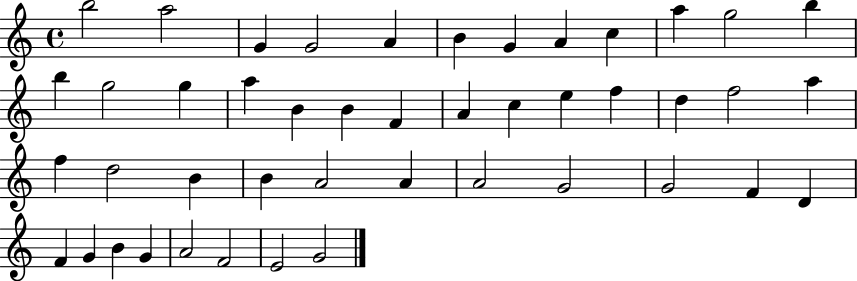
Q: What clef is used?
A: treble